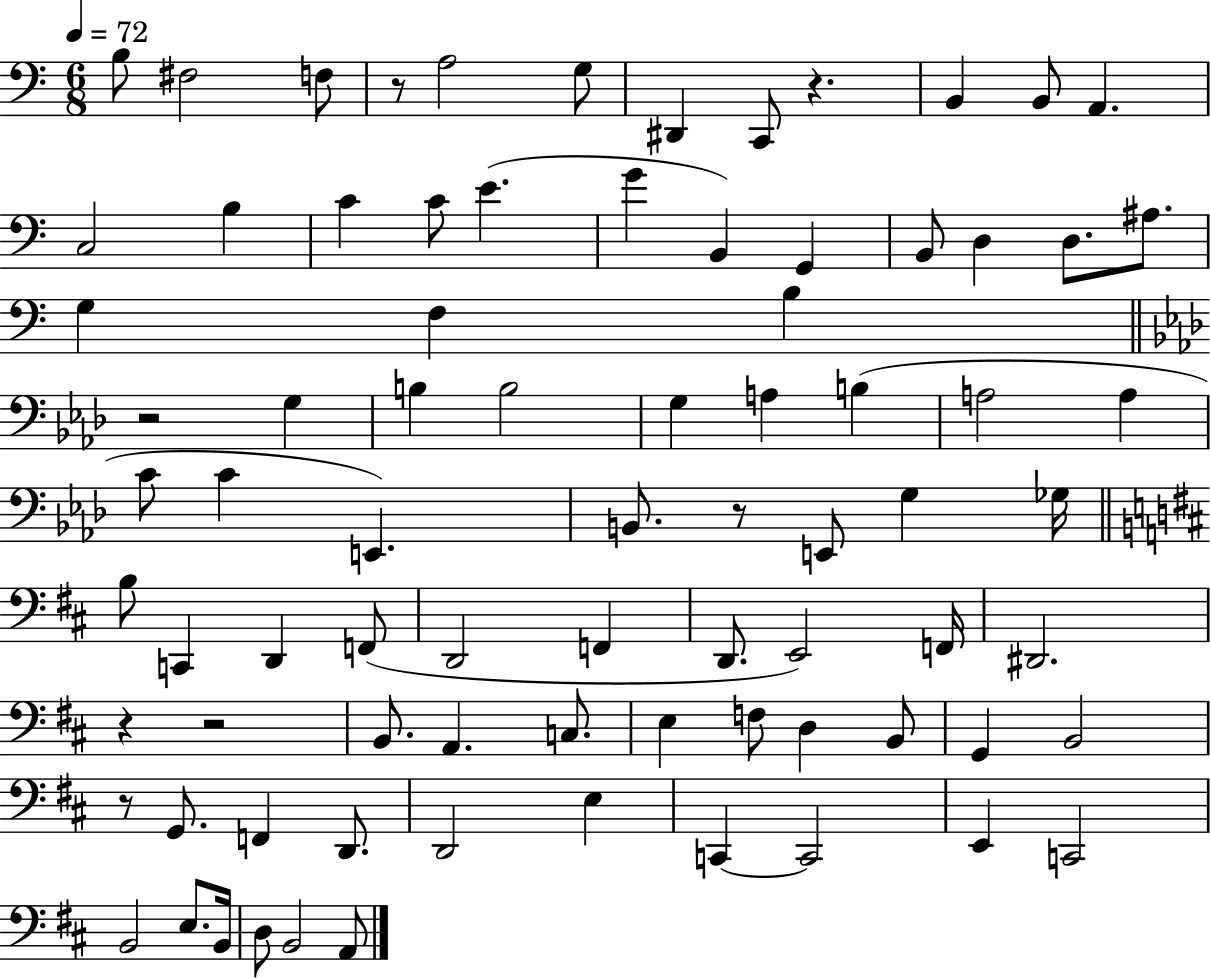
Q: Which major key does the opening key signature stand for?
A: C major